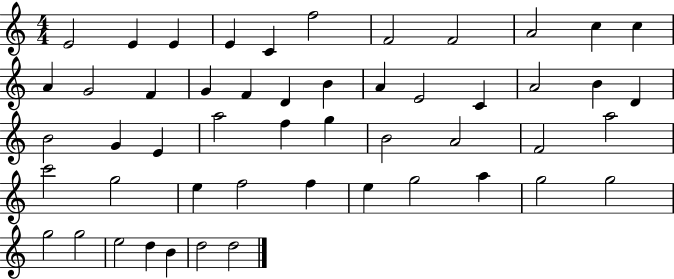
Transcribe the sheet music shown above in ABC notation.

X:1
T:
M:4/4
L:1/8
K:C
E4 E2 E2 | E2 C2 f4 | F4 F4 | A4 c2 c2 |
A2 G4 F2 | G2 F2 D2 B2 | A2 E4 C2 | A4 B2 D2 |
B4 G2 E2 | a4 f2 g2 | B4 A4 | F4 a4 |
c'4 g4 | e2 f4 f2 | e2 g4 a2 | g4 g4 |
g4 g4 | e4 d2 B2 | d4 d4 |]